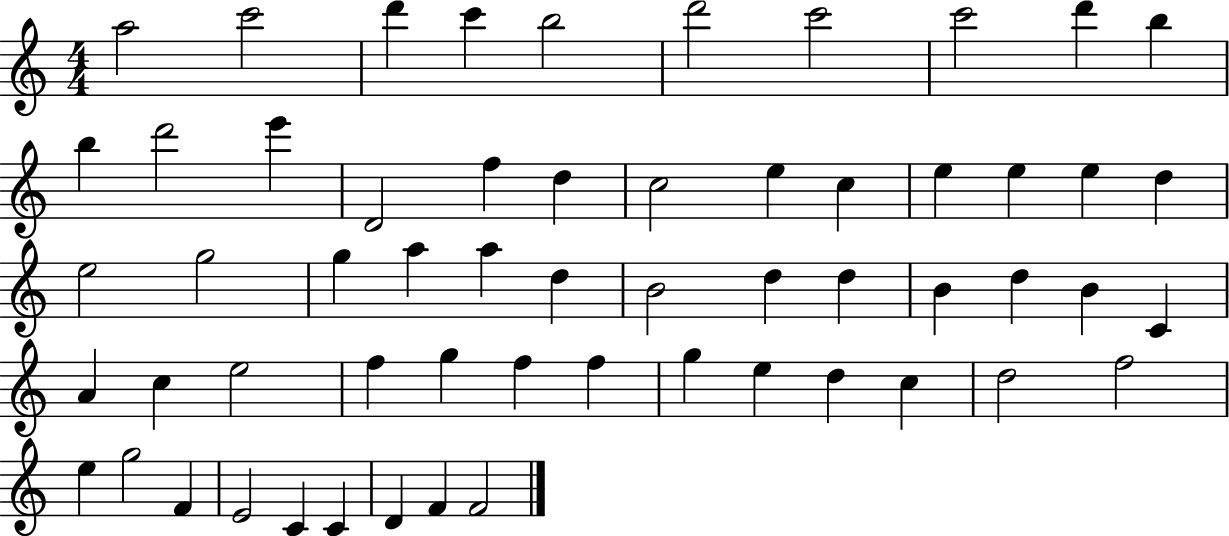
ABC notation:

X:1
T:
M:4/4
L:1/8
K:C
a4 c'4 | d'2 c'2 b4 | d'4 c'4 | c'4 d'2 b2 |
b2 d'4 e'2 | D4 f2 d2 | c4 e2 c2 | e2 e2 e2 d2 |
e4 g4 | g2 a2 a2 d2 | B4 d2 d2 | B2 d2 B2 C2 |
A2 c2 e4 | f2 g2 f2 f2 | g2 e2 d2 c2 | d4 f4 |
e2 g4 F2 | E4 C2 C2 | D2 F2 F4 |]